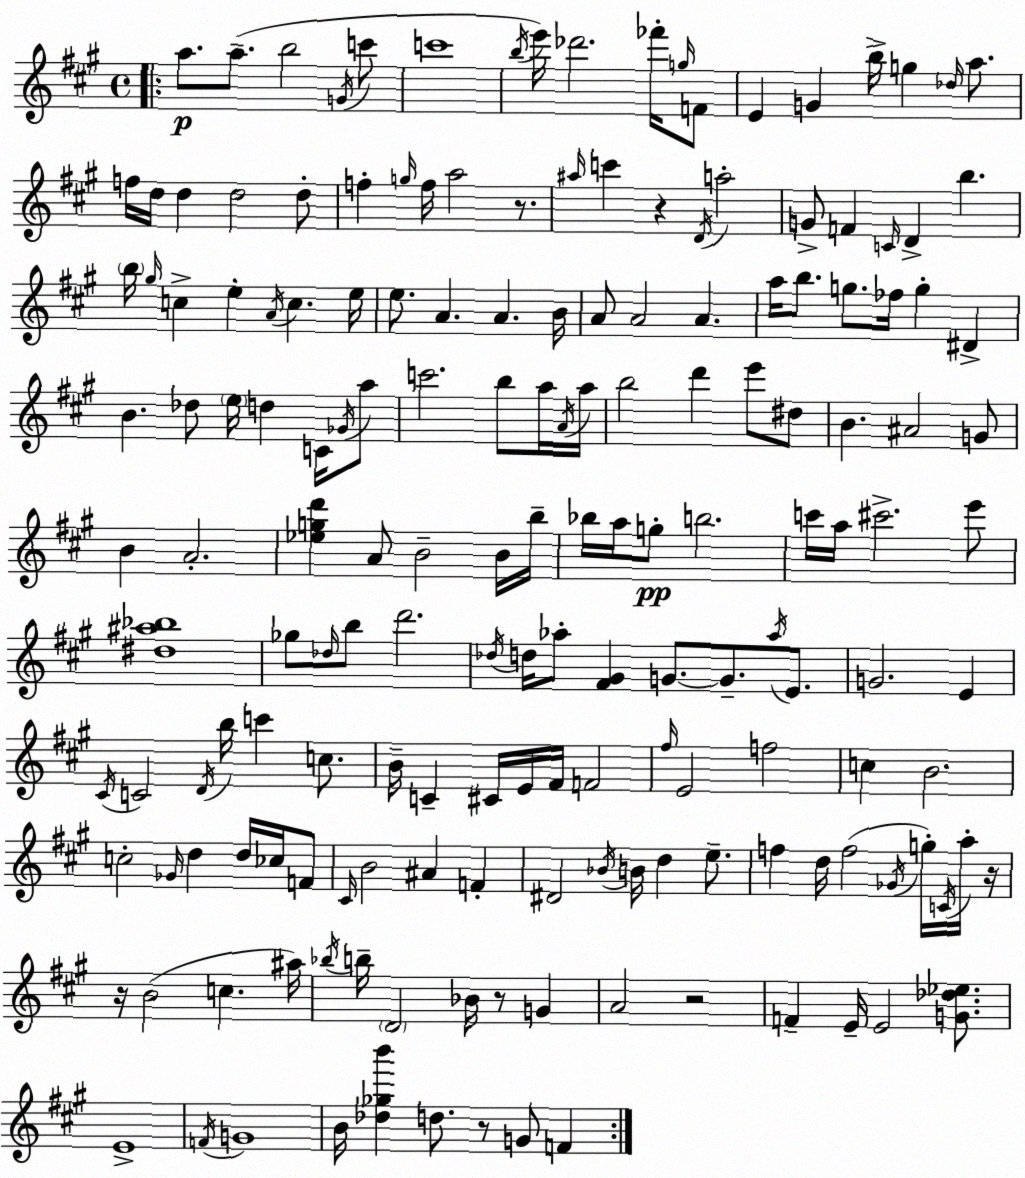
X:1
T:
M:C
L:1/8
K:A
|: !p!a3/2 (!tenuto!a3/2 b4 {/=G/2} =c' | =c'8 | {/b/2} e'/2) _d'6 ._f'/2 {=g/2} =F | E2 =G2 !accent!b/2 =g2 {_d/2} a3/2 |
=f/2 d/2 d2 d4 .d | .=f2 {=g/2} =f/2 a4 z3/2 | {^a/2} =c'2 z2 {/D/2} .=a4 | !accent!=G =F2 {=C/2} !accent!D2 b3 |
b/2 {g/2} !accent!=c2 .e2 {/A/2} =c3 e/2 | e3/2 A3 A3 B/2 | A A4 A3 | a/2 b3/2 =g3/2 _f/2 .=g2 !accent!^D2 |
B3 _d e/2 =d2 =C/2 {/_G/2} a | =c'6 b a/2 {/A/2} a/2 | b4 d'2 e' ^d | B3 ^A4 =G |
B2 .A6 | [_e=gd']2 A !tenuto!B4 B/2 !tenuto!b/2 | _b/2 a/2 !pp!.=g =b6 | =c'/2 a/2 !accent!^c'6 e' |
[^d^a_b]8 | _g {_d/2} b =d'6 | {/_d/2} =d/2 ._a [FG]2 =G3/2- !tenuto!=G3/2 {/_a/2} E3/2 | =G6 E2 |
{/C/2} =C4 {/D/2} b/2 =c'2 =c3/2 | !tenuto!B/2 !tenuto!=C2 ^C/2 E/2 F/2 =F4 | {f/2} E4 =f4 | =c2 B6 |
.=c4 {_G/2} d2 d/2 _c/2 =F | {C/2} B4 ^A2 .=F2 | ^D4 {/_B/2} =B/2 =d2 !tenuto!e3/2 | =f2 d/2 (=f4 {/_G/2} .=g/2) {/=C/2} .a/2 z/2 |
z/2 (B4 =c3 ^a/2) | {/_b/2} !tenuto!=b/2 D4 _B/2 z =G2 | A4 z4 | !tenuto!=F2 !tenuto!E/2 E4 [=G_d_e]3/2 |
!accent!E8 | {/=F/2} =G8 | B/2 [_d_gb']2 =d3/2 z =G =F2 :|